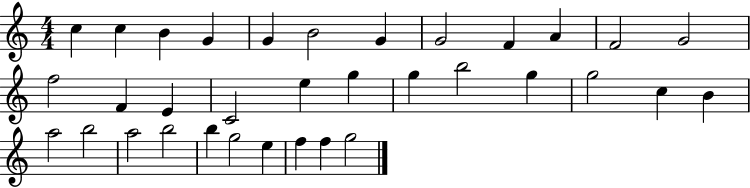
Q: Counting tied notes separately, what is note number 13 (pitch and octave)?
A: F5